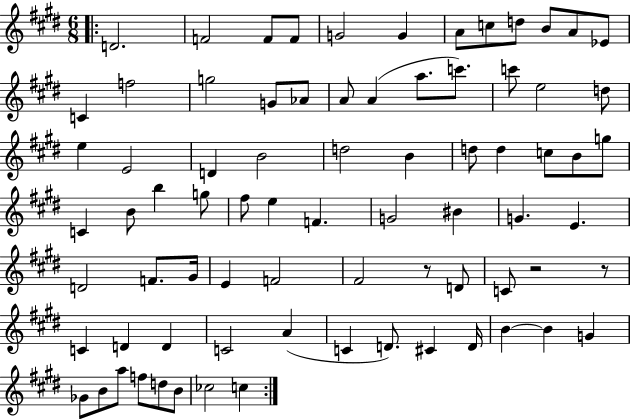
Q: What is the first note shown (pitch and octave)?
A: D4